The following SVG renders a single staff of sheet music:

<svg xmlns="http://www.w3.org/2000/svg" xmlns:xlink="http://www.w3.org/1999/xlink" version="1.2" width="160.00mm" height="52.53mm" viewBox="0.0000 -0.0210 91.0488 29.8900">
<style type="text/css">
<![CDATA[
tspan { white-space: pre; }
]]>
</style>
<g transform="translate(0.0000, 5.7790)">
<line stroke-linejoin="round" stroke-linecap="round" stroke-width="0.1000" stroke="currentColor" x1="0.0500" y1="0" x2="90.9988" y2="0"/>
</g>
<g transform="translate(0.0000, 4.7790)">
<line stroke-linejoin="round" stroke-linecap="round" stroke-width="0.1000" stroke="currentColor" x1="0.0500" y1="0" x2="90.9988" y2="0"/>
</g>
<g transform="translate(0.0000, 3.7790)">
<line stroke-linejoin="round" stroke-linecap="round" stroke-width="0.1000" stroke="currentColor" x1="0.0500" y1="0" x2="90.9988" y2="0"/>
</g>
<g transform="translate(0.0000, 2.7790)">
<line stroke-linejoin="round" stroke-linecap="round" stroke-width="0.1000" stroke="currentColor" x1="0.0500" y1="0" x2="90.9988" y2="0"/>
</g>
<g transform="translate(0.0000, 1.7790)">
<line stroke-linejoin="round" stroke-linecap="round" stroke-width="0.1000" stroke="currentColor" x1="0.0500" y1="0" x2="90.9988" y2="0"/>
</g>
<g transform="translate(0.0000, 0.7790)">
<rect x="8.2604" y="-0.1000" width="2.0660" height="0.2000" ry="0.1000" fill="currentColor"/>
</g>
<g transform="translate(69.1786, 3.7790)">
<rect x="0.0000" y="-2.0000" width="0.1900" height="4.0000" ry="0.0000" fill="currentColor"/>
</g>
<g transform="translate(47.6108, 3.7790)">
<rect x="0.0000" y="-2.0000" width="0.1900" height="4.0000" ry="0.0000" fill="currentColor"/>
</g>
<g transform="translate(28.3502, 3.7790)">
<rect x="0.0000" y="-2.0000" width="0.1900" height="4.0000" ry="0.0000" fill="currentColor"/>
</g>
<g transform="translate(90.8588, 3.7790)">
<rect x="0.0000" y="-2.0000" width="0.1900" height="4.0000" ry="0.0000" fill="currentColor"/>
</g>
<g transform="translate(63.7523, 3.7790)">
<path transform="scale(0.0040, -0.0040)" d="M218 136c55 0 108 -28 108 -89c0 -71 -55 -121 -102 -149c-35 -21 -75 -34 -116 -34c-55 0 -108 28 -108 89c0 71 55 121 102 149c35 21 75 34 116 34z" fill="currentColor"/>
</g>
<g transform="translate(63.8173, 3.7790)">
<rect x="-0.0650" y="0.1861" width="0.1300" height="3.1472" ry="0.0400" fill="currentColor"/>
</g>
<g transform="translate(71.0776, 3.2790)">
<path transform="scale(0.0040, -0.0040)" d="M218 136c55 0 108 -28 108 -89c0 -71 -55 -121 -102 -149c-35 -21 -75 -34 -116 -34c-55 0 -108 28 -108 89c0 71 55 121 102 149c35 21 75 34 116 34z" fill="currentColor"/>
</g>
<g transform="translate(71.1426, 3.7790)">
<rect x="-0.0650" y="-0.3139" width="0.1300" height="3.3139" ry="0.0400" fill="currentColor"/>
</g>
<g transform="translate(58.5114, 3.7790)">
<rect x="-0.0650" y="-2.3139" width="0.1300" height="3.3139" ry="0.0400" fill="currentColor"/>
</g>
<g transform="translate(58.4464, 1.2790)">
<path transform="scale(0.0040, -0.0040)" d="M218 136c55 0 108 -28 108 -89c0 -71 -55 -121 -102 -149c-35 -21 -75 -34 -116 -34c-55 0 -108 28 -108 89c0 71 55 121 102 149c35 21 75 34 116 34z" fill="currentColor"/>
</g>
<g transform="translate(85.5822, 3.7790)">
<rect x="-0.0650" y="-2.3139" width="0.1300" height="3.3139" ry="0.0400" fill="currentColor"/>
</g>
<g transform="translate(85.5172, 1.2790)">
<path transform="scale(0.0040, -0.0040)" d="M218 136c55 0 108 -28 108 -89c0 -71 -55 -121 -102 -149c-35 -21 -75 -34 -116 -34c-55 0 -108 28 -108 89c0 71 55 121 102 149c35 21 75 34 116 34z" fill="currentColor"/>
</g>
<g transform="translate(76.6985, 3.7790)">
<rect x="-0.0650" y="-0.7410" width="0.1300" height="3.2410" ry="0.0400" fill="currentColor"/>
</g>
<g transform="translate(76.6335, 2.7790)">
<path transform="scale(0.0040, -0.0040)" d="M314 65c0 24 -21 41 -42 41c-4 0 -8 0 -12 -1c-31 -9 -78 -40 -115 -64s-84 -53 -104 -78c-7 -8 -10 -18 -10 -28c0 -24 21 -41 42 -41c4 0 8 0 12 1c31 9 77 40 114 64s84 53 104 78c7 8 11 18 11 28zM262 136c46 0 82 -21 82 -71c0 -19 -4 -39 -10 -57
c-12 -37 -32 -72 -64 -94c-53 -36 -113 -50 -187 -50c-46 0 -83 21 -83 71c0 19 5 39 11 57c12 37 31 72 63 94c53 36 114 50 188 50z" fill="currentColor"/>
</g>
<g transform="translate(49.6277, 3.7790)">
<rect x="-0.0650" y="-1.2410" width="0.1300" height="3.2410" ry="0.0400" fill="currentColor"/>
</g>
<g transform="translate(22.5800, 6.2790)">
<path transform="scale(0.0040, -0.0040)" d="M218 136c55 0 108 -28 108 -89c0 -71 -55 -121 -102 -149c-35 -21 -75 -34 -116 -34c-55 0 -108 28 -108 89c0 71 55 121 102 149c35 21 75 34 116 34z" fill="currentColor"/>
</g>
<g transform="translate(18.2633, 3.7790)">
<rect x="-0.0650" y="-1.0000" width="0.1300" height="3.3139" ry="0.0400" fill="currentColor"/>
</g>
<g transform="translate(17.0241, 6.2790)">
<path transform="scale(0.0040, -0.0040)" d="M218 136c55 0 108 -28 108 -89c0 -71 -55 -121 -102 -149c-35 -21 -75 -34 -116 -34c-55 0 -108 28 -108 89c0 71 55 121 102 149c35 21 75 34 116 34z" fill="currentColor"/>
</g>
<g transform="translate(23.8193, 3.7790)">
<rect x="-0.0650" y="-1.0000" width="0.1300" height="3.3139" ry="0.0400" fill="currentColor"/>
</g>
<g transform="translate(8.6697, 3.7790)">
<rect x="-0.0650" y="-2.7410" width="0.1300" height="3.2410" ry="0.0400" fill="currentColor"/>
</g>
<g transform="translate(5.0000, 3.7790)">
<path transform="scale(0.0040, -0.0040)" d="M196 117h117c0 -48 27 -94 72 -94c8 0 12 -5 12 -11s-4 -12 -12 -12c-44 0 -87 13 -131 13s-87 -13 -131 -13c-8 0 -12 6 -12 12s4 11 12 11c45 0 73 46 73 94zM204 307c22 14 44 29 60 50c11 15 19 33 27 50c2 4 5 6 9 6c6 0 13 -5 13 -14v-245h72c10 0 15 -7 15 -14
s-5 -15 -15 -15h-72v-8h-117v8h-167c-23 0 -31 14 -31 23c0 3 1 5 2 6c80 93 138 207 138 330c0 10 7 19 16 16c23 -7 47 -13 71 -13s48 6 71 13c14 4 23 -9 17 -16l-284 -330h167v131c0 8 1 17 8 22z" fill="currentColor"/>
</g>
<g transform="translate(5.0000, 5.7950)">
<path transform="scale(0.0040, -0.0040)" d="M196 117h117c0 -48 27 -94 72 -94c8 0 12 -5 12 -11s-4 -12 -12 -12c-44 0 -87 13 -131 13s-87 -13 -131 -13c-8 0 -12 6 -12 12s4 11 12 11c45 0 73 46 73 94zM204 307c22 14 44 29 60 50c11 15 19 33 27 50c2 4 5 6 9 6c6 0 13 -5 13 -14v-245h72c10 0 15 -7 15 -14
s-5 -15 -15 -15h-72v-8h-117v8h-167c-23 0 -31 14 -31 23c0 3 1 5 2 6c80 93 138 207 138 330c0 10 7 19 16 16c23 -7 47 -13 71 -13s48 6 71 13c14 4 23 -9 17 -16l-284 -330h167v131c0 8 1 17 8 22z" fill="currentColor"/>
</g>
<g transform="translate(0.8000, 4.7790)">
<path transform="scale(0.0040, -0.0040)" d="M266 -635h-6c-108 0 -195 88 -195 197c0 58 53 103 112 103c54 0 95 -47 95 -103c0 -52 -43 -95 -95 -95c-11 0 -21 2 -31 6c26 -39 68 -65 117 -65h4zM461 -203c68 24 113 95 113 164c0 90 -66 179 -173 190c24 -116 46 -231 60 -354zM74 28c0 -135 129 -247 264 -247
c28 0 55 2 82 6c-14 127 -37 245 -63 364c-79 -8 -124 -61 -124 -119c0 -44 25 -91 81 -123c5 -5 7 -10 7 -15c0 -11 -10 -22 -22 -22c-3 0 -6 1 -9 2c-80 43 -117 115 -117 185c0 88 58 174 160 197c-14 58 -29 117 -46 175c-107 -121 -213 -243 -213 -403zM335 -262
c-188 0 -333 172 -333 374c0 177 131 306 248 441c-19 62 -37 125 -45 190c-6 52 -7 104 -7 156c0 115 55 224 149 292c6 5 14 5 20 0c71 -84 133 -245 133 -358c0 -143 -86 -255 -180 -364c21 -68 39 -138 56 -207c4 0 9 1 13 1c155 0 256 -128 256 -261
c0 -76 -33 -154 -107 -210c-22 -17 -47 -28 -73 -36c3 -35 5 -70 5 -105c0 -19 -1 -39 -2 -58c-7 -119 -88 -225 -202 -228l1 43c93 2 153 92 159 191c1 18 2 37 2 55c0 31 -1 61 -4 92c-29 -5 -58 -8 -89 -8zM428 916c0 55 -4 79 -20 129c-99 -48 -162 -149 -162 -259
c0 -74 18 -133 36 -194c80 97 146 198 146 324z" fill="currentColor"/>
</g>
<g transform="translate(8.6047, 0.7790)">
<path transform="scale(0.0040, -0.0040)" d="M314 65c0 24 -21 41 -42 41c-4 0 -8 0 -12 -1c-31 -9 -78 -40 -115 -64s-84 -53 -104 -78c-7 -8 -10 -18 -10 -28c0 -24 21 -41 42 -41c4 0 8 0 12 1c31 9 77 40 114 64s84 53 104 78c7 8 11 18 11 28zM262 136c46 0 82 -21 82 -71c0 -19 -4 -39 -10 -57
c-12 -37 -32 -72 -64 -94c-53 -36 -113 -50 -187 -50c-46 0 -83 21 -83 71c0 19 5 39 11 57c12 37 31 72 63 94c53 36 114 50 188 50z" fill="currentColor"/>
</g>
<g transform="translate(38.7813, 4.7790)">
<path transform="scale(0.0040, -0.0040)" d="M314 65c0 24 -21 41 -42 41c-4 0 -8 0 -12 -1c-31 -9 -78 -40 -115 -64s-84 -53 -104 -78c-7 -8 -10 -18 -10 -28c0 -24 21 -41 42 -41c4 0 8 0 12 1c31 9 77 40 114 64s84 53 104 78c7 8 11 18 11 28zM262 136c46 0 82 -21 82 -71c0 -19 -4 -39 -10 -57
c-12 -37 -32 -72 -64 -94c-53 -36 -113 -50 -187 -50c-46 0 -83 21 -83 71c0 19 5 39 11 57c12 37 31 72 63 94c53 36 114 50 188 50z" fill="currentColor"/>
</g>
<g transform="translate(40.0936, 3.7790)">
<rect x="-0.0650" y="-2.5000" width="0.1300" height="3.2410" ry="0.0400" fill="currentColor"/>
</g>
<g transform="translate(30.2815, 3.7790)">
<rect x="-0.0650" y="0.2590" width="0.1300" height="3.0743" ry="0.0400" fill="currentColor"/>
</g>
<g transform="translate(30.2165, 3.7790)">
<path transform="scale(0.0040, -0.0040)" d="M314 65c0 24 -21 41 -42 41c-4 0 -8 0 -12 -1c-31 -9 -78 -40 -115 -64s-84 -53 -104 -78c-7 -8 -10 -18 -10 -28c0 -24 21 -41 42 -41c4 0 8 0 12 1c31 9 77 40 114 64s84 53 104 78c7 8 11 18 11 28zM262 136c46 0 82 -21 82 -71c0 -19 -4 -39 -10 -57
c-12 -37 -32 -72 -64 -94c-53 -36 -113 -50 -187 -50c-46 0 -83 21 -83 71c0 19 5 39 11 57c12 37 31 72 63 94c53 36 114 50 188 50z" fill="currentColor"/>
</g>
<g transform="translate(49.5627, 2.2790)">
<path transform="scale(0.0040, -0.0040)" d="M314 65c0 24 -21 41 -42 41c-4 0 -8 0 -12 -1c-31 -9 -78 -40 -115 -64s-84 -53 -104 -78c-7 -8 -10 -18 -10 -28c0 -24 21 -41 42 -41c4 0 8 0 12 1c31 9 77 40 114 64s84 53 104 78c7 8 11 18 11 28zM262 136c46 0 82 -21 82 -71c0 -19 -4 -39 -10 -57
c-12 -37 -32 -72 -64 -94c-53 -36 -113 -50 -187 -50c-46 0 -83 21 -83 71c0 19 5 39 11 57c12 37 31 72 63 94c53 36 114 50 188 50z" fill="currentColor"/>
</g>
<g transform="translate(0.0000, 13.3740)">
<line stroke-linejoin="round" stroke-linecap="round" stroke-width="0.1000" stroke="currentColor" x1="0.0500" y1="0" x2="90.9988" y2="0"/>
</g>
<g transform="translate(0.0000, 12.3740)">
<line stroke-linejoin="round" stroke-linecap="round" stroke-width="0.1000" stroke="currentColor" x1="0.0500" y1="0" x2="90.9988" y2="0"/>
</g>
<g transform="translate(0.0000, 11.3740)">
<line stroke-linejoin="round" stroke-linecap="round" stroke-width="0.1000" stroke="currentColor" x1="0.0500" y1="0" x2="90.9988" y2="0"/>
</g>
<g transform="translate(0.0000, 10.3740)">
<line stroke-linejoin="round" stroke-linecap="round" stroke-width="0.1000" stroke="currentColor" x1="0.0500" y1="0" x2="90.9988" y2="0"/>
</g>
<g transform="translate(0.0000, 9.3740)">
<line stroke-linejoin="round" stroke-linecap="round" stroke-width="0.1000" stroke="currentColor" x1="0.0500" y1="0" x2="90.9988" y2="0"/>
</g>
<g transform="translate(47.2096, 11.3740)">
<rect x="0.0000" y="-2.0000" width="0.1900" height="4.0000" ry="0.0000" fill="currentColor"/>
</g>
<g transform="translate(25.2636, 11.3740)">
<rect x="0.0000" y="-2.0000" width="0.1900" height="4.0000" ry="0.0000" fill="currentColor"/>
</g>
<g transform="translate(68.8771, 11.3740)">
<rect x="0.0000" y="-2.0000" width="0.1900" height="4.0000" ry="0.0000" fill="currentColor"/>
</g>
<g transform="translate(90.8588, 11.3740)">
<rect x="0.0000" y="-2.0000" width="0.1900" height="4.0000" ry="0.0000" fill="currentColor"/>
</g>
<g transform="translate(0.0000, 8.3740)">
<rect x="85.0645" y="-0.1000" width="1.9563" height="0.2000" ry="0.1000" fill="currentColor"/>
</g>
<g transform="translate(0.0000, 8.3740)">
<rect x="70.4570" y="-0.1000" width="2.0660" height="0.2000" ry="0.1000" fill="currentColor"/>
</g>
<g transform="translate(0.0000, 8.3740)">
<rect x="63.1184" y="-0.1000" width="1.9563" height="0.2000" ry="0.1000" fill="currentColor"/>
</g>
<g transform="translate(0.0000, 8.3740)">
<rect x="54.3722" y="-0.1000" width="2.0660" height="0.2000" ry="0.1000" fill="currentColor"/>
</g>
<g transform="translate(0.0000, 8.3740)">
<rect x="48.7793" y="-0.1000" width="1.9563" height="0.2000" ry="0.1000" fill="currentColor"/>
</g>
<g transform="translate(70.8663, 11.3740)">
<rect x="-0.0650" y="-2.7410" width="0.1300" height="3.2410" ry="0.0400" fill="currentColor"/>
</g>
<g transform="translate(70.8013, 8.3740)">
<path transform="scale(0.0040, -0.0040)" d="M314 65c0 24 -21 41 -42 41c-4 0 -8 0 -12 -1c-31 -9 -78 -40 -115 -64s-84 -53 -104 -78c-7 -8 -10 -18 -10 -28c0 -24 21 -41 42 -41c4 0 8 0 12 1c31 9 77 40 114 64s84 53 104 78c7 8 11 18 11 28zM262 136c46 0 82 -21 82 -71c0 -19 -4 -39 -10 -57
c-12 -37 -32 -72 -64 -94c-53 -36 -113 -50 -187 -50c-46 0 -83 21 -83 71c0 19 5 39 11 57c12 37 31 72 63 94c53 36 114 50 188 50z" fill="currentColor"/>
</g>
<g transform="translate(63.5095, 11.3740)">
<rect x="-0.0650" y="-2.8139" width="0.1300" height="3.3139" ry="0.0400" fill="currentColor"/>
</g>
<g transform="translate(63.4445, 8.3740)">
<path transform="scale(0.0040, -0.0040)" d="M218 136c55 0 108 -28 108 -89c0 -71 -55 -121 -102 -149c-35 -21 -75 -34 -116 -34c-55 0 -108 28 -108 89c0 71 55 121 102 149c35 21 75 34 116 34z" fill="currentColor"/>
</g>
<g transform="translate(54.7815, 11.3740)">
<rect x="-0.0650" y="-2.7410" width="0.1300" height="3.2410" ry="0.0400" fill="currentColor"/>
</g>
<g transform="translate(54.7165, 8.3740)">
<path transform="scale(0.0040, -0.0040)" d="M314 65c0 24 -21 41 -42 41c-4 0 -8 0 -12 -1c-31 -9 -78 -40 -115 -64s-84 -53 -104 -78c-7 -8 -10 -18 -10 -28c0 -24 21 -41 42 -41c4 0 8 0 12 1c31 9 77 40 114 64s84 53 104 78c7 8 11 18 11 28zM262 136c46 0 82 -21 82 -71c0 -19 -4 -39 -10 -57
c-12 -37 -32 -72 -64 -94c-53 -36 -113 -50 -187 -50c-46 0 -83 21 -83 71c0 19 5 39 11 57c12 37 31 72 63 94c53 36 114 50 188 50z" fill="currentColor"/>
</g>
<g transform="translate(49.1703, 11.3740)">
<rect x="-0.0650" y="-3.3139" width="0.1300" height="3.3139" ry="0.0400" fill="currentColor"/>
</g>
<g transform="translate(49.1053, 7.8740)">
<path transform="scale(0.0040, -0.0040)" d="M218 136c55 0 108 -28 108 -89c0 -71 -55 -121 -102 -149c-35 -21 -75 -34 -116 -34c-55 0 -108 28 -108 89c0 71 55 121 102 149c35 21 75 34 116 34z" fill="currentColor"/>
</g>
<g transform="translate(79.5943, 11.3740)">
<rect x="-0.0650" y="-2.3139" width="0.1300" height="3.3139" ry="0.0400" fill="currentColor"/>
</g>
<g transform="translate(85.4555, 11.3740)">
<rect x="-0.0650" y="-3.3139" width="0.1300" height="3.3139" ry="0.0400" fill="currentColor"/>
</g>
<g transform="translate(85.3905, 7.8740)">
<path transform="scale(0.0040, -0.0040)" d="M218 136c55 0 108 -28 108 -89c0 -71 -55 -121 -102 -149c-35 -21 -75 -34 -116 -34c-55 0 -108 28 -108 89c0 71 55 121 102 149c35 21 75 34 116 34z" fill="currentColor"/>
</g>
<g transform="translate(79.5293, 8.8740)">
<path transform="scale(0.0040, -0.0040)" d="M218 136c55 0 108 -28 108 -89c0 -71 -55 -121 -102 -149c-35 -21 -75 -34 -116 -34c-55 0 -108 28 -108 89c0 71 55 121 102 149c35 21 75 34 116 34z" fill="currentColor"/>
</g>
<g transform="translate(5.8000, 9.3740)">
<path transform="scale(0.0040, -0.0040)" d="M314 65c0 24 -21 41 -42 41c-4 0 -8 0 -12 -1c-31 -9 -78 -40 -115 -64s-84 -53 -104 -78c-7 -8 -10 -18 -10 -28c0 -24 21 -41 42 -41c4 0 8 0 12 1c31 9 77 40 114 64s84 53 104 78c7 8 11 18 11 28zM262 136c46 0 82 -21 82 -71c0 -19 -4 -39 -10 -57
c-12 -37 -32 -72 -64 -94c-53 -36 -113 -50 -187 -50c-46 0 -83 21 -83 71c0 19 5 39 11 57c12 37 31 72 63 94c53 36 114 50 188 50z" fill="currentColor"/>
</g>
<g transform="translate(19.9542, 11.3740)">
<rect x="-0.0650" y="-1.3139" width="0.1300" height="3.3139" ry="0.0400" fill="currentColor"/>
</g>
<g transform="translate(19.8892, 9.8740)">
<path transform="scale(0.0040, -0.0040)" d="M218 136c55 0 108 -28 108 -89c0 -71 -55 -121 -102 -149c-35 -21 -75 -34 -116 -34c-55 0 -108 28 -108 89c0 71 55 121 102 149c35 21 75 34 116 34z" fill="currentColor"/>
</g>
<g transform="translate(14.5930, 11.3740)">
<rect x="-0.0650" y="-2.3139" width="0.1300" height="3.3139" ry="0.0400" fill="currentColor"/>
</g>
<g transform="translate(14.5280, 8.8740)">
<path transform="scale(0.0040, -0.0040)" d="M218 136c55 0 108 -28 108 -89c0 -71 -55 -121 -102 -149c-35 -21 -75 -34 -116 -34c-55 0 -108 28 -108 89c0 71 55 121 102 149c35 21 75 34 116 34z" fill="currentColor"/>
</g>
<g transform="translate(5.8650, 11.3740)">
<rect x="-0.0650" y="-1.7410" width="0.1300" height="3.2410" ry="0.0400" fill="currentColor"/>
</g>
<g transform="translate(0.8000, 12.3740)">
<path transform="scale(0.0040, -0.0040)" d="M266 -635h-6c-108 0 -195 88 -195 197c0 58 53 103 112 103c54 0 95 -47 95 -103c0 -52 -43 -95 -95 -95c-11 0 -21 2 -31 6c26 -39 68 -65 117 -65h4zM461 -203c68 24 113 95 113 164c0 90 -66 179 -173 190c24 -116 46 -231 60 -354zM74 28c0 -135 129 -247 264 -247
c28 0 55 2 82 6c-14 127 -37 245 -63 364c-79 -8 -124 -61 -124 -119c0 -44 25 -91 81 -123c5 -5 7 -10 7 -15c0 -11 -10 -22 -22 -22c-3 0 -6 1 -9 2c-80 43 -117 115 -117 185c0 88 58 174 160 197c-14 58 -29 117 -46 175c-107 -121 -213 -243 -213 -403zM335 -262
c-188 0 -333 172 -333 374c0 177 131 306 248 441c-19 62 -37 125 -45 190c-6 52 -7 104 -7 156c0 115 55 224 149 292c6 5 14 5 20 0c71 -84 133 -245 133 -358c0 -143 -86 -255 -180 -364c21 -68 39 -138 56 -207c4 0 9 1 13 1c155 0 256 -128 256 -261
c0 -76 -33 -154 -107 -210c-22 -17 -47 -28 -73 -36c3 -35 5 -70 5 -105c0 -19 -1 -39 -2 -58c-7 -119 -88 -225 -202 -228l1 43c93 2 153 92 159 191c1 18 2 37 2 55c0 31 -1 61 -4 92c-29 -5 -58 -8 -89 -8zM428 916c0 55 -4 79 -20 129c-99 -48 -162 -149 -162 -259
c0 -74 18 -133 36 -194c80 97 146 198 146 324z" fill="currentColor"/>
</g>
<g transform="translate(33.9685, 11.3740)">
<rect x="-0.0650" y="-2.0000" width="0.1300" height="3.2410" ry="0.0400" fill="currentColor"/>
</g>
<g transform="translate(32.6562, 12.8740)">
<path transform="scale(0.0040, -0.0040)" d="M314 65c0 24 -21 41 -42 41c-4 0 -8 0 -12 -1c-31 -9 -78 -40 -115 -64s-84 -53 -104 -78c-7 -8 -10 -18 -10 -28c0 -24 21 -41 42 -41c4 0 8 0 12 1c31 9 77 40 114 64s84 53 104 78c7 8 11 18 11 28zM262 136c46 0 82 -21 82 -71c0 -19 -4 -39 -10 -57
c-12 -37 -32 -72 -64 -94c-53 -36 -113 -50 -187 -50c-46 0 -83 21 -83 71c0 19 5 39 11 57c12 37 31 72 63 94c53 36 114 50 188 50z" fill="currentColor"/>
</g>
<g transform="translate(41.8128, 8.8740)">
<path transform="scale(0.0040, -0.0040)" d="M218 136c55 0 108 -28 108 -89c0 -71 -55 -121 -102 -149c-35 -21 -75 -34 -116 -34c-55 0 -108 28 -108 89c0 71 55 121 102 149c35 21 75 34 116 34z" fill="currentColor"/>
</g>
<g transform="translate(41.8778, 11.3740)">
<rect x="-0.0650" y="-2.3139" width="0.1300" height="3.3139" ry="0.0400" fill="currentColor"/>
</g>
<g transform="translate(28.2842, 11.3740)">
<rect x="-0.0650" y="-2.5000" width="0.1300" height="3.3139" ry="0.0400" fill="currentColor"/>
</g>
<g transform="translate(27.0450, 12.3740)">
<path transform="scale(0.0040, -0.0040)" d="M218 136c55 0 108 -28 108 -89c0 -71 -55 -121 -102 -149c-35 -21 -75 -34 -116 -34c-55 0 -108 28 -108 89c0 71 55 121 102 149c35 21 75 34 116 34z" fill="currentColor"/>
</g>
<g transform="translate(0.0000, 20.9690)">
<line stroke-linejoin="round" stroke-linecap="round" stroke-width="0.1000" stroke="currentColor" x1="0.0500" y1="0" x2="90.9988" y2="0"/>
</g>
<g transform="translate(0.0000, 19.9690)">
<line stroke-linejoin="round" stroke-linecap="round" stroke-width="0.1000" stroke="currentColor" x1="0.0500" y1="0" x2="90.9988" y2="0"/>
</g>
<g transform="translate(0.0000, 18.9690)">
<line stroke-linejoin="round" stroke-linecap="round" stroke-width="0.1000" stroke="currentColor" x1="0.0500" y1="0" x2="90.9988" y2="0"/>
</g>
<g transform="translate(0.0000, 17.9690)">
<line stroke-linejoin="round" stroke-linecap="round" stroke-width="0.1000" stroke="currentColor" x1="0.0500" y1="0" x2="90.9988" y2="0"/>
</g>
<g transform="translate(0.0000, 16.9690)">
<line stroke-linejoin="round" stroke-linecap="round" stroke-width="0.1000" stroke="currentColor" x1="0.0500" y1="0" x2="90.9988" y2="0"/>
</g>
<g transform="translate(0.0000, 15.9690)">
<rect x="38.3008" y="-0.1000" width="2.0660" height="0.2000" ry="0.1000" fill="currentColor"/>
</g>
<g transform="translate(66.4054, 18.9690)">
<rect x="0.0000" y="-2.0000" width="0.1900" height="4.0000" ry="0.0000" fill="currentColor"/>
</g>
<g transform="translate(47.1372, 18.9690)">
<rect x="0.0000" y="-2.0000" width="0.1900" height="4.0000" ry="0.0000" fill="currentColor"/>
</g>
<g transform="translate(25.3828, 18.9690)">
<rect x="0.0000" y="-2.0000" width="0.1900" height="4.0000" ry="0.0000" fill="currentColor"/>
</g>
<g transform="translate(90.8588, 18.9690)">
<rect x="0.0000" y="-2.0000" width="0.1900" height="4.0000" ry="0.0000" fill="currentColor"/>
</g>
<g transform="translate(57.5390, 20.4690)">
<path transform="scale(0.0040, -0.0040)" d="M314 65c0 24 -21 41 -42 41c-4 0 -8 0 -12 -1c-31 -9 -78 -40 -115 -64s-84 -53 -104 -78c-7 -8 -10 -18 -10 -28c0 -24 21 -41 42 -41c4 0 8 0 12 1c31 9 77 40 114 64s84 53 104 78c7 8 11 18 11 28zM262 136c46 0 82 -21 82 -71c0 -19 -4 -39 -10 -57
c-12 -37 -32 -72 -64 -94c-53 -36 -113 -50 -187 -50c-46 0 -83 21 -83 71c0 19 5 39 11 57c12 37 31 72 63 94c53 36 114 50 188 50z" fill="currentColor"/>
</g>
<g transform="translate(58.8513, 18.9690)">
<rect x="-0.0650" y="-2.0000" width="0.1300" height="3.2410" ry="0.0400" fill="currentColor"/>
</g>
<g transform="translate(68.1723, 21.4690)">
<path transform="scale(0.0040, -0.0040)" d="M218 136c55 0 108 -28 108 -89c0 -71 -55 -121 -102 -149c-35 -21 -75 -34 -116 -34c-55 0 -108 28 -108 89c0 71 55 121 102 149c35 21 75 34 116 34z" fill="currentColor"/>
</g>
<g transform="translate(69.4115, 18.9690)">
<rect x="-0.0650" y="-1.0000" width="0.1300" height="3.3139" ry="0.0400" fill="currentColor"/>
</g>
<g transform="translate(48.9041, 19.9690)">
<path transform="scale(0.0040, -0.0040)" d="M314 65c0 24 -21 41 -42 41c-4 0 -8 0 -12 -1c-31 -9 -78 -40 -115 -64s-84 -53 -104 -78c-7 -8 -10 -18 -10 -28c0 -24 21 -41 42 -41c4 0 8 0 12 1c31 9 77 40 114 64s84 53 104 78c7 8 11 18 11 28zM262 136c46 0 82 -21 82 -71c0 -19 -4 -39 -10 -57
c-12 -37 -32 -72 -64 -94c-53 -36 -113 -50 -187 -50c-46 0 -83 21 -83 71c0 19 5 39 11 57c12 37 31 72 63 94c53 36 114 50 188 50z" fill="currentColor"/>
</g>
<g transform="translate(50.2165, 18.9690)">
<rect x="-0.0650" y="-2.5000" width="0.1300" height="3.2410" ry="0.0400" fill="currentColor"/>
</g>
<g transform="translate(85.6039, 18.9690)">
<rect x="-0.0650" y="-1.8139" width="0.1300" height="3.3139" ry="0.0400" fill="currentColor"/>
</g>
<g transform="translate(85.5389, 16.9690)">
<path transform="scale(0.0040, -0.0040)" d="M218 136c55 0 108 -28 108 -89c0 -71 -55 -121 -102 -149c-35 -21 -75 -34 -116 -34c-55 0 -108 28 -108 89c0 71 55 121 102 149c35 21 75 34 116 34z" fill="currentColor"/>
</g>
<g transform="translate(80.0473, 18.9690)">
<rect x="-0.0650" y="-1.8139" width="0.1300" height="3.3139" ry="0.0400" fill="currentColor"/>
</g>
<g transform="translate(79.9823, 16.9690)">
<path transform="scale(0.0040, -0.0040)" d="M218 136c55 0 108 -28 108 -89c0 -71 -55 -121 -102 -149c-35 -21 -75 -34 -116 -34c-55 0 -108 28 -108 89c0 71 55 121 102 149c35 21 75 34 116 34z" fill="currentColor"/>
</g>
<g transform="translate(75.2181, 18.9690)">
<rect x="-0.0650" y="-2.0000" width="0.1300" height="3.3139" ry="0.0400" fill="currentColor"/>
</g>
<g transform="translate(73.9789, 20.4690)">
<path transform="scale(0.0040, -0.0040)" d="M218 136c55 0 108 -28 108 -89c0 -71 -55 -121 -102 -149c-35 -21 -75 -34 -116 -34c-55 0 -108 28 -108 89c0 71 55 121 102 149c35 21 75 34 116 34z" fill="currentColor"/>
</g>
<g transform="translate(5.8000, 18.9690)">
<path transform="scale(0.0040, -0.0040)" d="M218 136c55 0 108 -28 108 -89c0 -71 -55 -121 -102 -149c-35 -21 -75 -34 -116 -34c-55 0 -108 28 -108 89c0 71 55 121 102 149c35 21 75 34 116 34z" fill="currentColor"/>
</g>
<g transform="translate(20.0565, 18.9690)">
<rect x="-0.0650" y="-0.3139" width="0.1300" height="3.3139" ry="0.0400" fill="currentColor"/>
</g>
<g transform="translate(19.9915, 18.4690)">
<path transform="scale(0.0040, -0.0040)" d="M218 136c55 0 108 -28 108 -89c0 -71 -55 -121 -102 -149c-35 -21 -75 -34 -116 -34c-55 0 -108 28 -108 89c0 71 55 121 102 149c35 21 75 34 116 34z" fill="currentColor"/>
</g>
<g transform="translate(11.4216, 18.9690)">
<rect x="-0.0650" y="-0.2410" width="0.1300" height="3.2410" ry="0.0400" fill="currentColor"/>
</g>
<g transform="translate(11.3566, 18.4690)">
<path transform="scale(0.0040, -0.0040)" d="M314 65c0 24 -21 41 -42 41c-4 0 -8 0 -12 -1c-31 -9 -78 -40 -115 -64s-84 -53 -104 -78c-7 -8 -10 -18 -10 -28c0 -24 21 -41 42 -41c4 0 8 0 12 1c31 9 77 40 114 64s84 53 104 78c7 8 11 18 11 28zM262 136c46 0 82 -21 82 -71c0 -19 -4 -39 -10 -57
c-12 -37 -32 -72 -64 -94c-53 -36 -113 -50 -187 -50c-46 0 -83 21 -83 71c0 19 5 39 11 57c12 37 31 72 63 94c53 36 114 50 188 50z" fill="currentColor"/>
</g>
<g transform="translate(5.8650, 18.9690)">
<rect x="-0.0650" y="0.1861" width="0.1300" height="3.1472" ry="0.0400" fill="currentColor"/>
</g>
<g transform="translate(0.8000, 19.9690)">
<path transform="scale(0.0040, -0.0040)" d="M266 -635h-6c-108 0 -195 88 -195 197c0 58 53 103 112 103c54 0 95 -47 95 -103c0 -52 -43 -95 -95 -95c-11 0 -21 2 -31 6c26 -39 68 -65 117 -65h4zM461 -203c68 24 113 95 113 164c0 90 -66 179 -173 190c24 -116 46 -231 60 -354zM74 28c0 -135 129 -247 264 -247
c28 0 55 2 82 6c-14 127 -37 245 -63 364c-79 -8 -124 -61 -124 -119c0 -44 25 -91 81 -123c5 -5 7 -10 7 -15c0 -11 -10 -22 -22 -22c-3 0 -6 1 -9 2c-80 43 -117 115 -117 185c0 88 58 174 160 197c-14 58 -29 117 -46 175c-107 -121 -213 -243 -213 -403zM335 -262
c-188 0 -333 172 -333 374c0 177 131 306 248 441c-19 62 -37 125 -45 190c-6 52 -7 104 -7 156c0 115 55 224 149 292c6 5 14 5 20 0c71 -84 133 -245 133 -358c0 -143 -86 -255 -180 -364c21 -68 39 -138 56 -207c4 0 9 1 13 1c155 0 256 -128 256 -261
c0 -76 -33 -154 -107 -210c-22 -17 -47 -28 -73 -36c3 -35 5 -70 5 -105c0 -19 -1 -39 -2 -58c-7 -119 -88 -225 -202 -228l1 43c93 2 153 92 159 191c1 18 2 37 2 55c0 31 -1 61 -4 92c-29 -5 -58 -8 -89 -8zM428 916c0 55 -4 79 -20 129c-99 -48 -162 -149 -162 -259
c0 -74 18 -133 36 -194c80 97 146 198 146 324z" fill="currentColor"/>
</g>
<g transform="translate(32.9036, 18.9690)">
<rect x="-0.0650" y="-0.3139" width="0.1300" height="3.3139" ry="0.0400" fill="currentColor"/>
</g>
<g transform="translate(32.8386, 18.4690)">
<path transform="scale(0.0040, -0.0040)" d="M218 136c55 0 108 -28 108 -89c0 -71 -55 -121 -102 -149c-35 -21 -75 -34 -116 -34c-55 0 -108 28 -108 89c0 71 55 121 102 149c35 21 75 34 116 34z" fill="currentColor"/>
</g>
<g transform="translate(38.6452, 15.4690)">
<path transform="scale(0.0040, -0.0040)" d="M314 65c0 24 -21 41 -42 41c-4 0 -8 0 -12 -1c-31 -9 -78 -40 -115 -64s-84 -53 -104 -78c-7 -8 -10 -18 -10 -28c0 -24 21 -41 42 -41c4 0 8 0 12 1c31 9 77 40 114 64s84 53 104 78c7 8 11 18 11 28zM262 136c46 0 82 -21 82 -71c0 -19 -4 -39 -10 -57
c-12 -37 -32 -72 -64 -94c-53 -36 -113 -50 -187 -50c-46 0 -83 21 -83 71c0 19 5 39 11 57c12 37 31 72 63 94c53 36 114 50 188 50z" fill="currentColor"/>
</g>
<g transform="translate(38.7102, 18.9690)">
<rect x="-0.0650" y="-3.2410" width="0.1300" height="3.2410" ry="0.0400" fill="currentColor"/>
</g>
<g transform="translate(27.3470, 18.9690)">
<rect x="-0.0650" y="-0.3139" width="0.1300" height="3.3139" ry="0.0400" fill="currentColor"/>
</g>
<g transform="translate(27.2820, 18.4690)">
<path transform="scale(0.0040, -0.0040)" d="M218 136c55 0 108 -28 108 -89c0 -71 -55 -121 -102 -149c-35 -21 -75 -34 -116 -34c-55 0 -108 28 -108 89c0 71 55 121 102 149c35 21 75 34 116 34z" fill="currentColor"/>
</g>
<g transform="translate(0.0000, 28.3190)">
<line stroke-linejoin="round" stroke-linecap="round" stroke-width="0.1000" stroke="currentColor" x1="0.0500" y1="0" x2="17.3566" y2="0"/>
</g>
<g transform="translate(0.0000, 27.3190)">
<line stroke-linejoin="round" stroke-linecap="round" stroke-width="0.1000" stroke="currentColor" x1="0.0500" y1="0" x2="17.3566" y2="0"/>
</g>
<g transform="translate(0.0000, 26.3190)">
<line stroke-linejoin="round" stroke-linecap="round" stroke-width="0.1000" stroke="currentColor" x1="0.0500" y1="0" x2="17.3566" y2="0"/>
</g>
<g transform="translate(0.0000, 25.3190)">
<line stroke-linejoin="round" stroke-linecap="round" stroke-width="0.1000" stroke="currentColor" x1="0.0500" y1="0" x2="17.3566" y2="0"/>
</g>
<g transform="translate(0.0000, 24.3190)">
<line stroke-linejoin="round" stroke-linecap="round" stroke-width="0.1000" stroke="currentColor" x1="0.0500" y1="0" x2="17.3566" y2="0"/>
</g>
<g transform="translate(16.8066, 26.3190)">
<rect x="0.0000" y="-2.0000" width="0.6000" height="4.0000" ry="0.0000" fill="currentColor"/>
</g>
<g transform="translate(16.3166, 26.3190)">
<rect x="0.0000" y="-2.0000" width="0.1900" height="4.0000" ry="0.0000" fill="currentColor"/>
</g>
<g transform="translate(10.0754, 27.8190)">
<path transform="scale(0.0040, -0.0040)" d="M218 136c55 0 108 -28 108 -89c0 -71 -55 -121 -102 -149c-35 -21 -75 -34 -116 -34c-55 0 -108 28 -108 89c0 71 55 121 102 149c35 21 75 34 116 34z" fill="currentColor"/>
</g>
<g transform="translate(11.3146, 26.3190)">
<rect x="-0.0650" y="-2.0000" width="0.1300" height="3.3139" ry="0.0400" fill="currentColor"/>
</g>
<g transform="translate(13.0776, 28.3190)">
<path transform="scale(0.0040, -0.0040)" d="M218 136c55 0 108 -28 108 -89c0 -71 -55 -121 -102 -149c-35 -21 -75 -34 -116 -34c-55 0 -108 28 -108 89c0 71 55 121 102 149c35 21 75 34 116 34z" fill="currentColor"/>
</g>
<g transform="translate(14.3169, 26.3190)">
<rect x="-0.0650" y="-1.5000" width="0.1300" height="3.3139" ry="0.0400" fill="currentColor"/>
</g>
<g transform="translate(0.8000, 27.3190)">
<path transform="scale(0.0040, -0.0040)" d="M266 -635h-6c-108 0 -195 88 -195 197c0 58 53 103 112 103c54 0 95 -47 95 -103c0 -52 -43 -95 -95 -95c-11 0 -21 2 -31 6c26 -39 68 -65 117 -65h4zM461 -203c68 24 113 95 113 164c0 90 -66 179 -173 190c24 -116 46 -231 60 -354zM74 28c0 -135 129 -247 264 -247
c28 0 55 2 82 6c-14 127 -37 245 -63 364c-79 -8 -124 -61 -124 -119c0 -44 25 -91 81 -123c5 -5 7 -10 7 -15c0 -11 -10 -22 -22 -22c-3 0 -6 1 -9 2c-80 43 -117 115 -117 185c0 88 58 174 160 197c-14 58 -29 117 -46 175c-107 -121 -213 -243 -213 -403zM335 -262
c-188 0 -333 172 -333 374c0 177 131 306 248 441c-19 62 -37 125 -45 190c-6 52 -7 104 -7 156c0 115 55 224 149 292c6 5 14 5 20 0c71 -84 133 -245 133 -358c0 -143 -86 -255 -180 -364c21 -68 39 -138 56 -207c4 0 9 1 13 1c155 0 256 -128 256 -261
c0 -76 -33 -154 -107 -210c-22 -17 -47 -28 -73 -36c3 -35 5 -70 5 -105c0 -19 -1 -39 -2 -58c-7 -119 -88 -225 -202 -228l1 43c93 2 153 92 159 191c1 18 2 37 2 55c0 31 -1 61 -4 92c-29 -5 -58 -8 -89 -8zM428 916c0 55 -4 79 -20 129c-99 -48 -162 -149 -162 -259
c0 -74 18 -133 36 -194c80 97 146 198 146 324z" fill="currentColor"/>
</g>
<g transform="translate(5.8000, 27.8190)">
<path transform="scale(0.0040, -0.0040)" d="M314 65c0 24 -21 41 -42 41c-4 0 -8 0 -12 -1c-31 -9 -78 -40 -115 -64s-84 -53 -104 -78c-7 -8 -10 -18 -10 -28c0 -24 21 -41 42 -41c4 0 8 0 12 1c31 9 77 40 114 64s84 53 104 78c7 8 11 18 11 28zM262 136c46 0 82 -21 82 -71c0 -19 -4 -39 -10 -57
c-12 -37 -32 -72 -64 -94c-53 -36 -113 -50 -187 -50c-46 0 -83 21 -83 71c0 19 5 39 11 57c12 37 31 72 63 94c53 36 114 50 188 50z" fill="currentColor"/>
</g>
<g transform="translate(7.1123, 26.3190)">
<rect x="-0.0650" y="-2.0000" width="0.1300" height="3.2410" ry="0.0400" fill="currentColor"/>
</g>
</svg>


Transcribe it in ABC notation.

X:1
T:
M:4/4
L:1/8
K:C
a4 D2 D2 | B4 G4 | e4 g2 B2 | c2 d4 g2 |
f4 g2 e2 | G2 F4 g2 | b2 a4 a2 | a4 g2 b2 |
B2 c4 c2 | c2 c2 b4 | G4 F4 | D2 F2 f2 f2 |
F4 F2 E2 |]